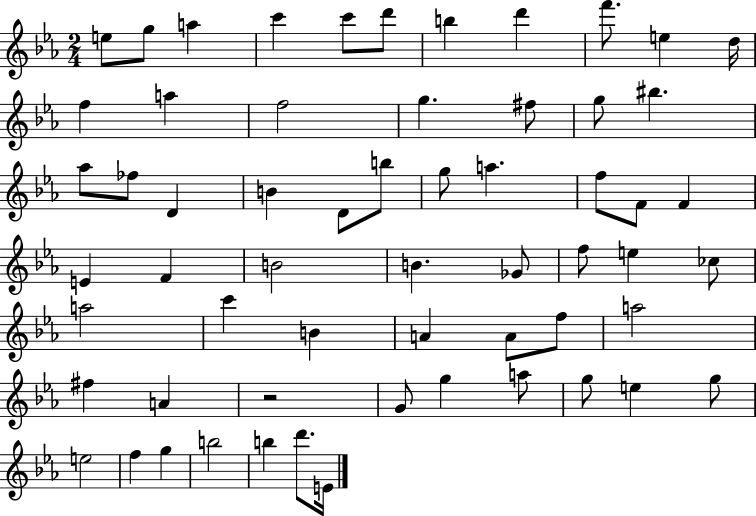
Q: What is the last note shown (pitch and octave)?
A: E4